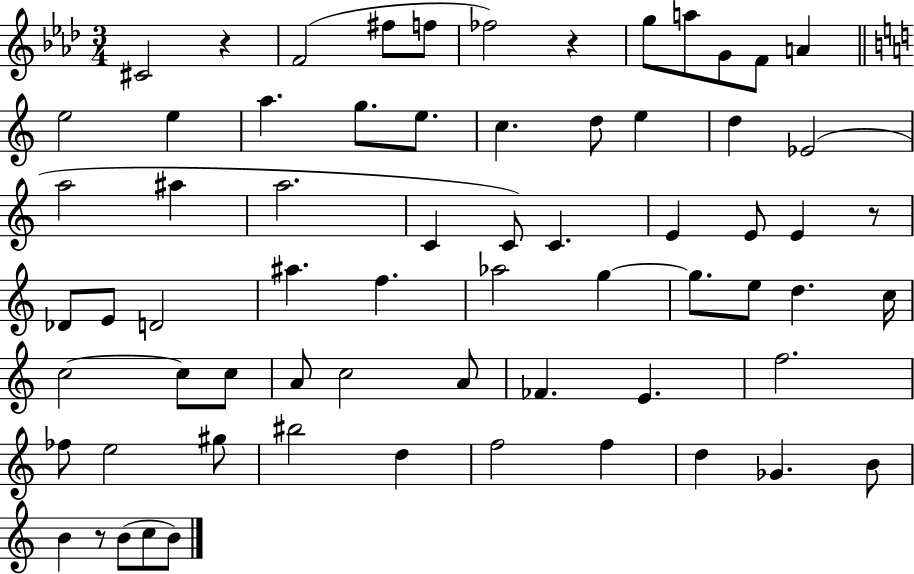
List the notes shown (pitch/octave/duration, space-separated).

C#4/h R/q F4/h F#5/e F5/e Fb5/h R/q G5/e A5/e G4/e F4/e A4/q E5/h E5/q A5/q. G5/e. E5/e. C5/q. D5/e E5/q D5/q Eb4/h A5/h A#5/q A5/h. C4/q C4/e C4/q. E4/q E4/e E4/q R/e Db4/e E4/e D4/h A#5/q. F5/q. Ab5/h G5/q G5/e. E5/e D5/q. C5/s C5/h C5/e C5/e A4/e C5/h A4/e Fb4/q. E4/q. F5/h. Fb5/e E5/h G#5/e B#5/h D5/q F5/h F5/q D5/q Gb4/q. B4/e B4/q R/e B4/e C5/e B4/e